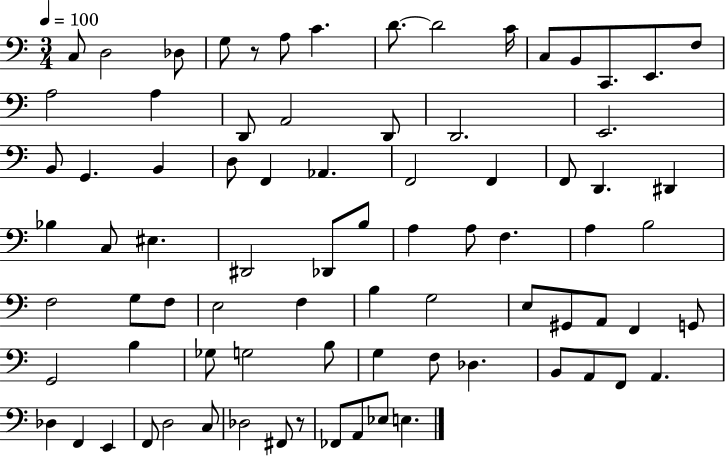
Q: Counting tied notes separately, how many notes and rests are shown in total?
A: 81